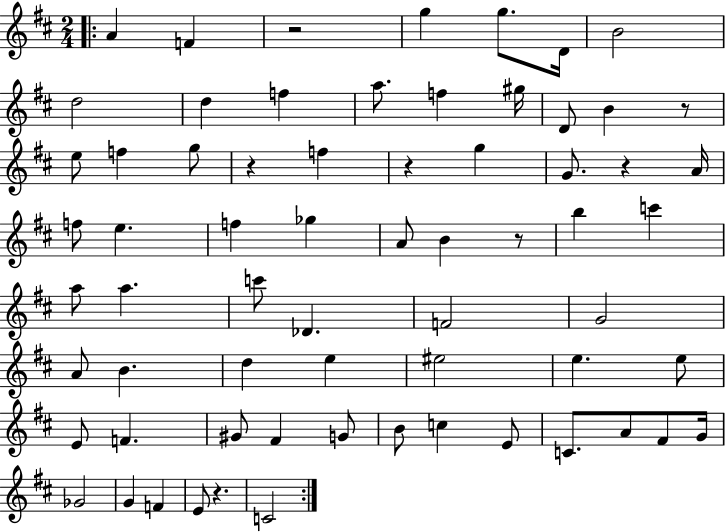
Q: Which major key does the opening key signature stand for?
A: D major